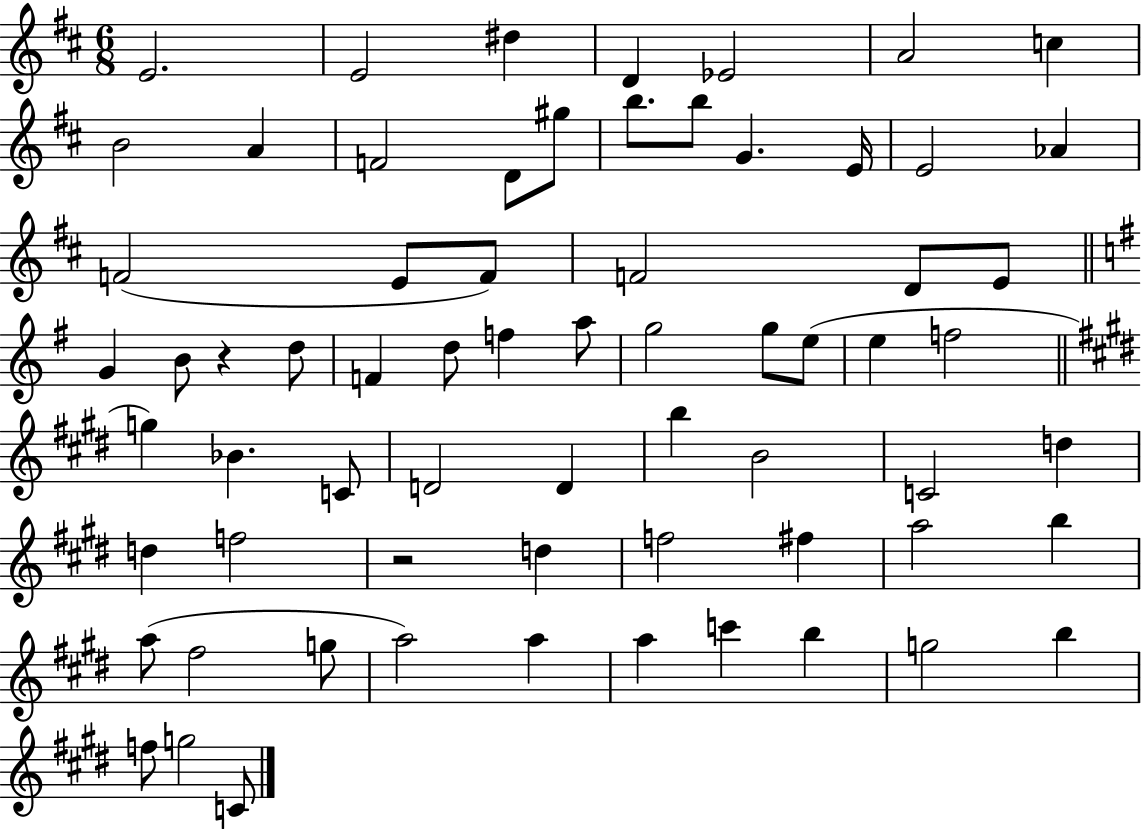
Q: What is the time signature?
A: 6/8